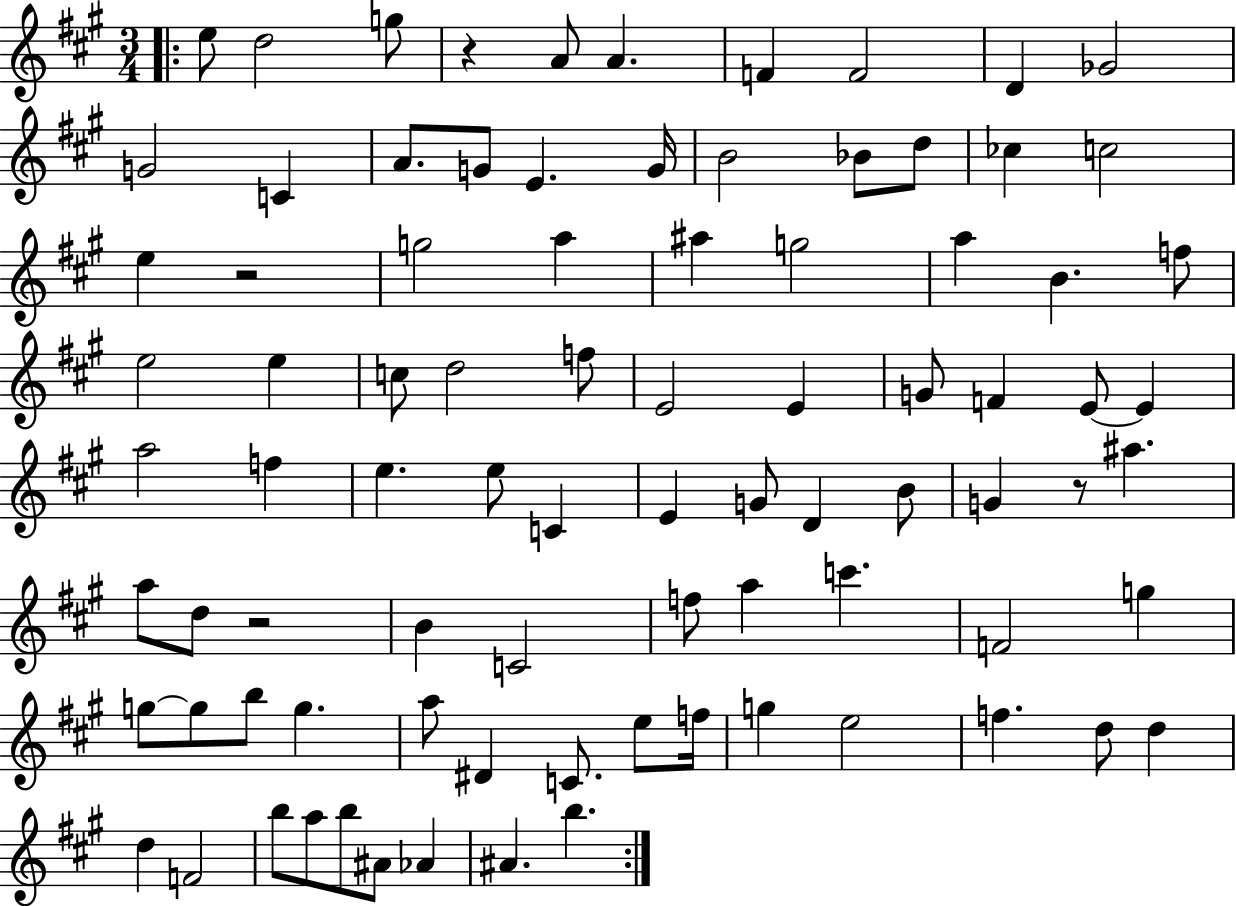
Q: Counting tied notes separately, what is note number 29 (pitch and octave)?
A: E5